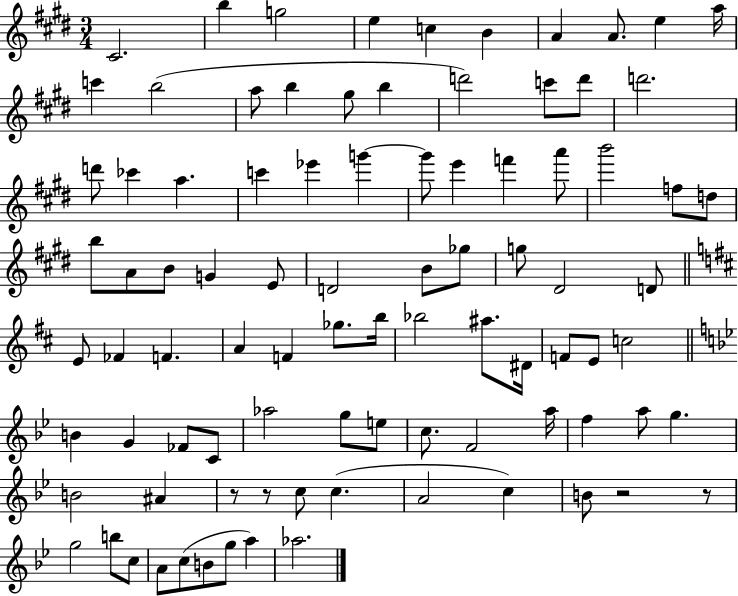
X:1
T:
M:3/4
L:1/8
K:E
C6 | b2 =g4 | e2 =c2 B2 | A2 A3/2 e2 a/2 |
=c'2 (b4 | a b2 g b2 | =d'4) =c' =d' | =d'6 |
=d' _c'2 a3 | =c'2 _e'2 =g'2- | =g' e'2 =f'2 a' | b'4 =f =d |
b A B =G2 E | =D4 B _g | =g D4 =D ||
K:D
E _F2 =F3 | A2 =F2 _g3/2 b/2 | _b4 ^a3/2 ^D/2 | =F E =c4 ||
K:Bb
=B2 G2 _F C | _a4 g =e | c3/2 F4 a/2 | f2 a g3 |
=B4 ^A2 | z z c (c3 | A4 c2) | =B z4 z |
g4 =b c | A (c =B g a2) | _a6 |]